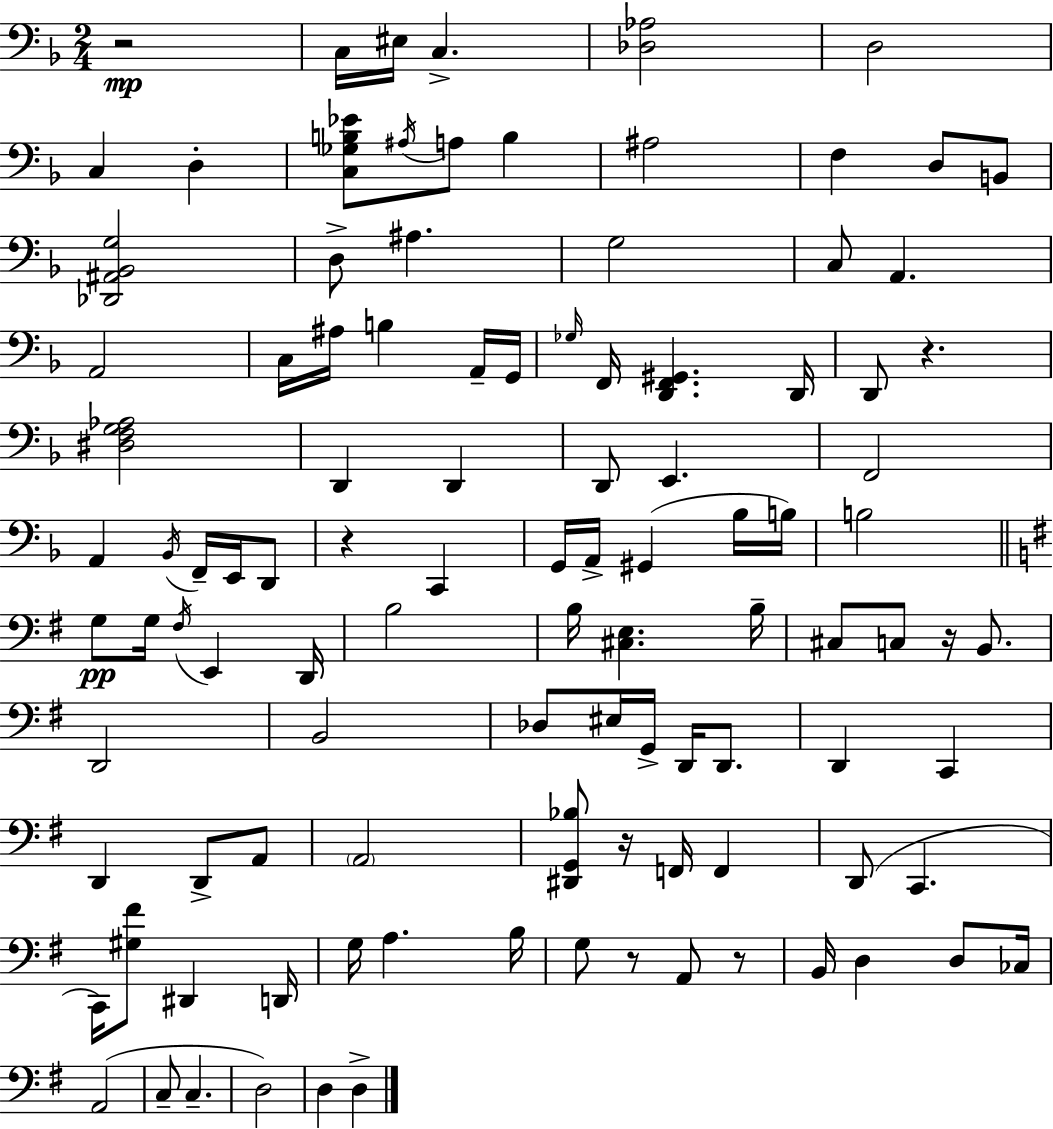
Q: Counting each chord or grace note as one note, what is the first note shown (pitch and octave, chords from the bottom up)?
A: C3